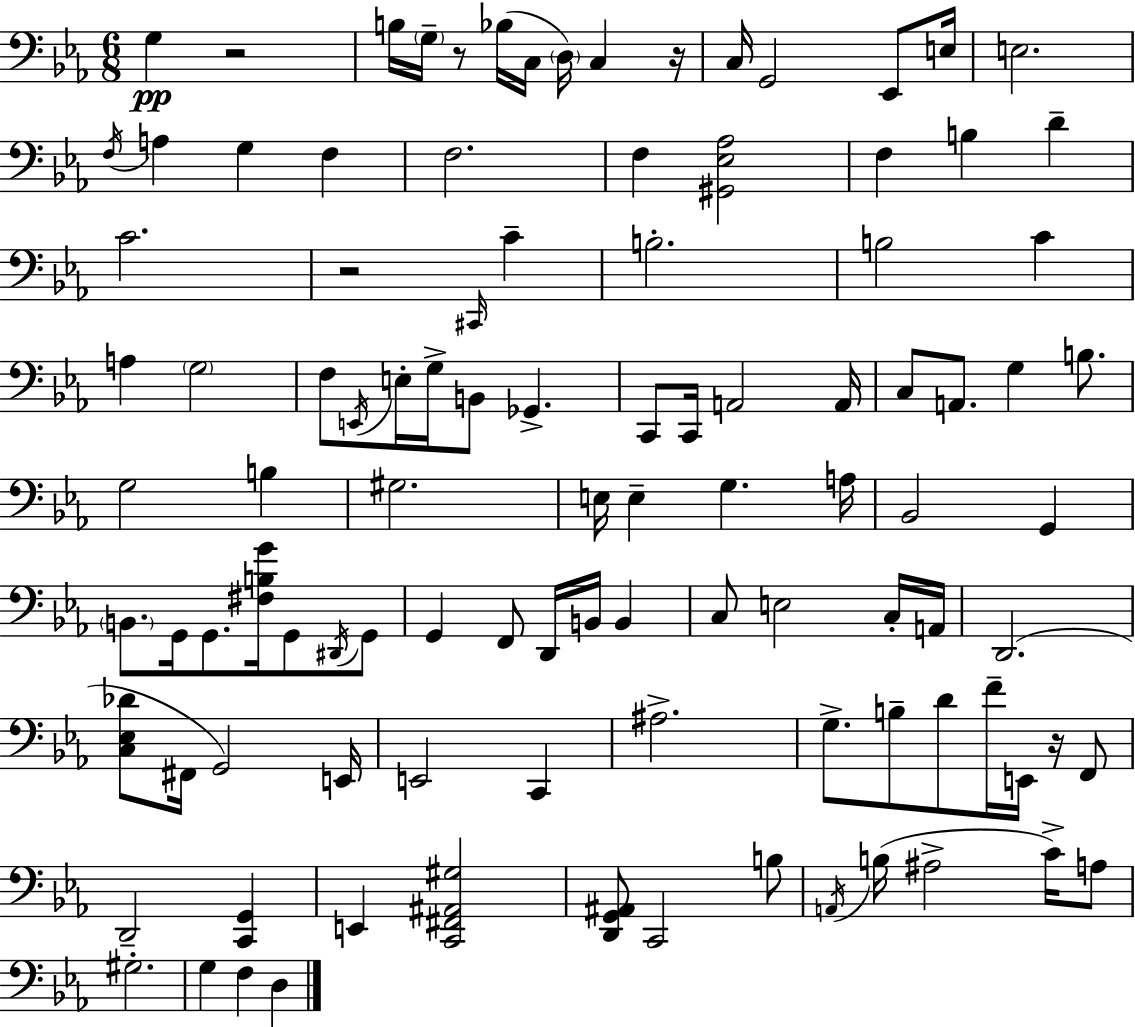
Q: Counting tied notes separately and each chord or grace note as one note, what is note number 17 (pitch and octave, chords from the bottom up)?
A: F3